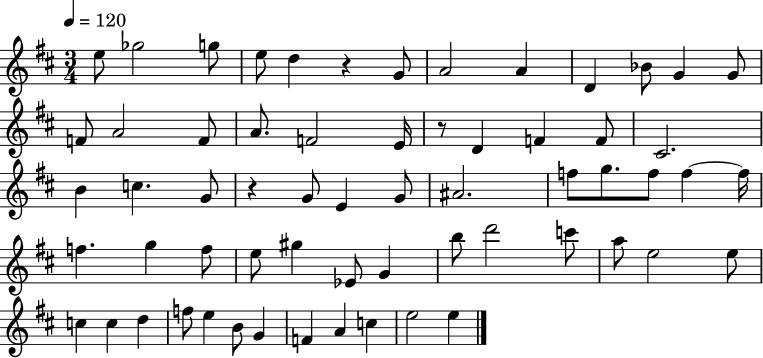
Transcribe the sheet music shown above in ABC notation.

X:1
T:
M:3/4
L:1/8
Q:1/4=120
K:D
e _g4 =g | e d2 z2 G | A4 A2 | D2 _B G2 G |
=F A4 =F | A3/2 =F4 E/2 | z D2 =F2 =F | C6 |
B2 =c3 G | z2 G E2 G | ^A6 | =f g3/2 =f =f2- =f/2 |
=f3 g2 =f | e ^g2 _E =G2 | b d'4 =c' | a e4 e |
=c2 =c2 d2 | =f e2 B G2 | =F2 A2 =c2 | e4 e2 |]